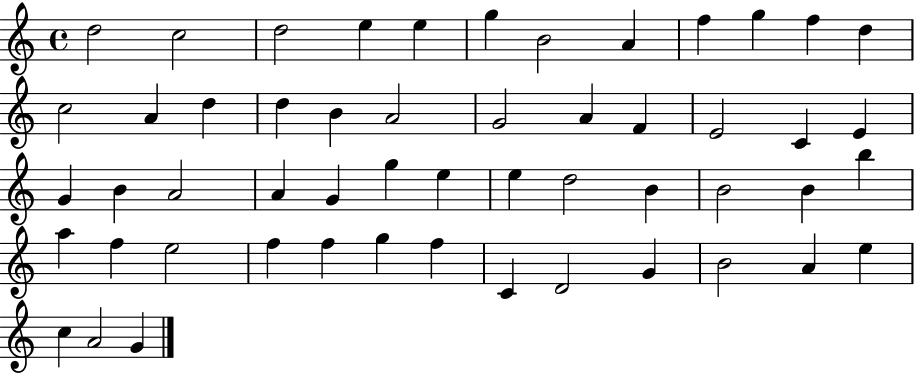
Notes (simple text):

D5/h C5/h D5/h E5/q E5/q G5/q B4/h A4/q F5/q G5/q F5/q D5/q C5/h A4/q D5/q D5/q B4/q A4/h G4/h A4/q F4/q E4/h C4/q E4/q G4/q B4/q A4/h A4/q G4/q G5/q E5/q E5/q D5/h B4/q B4/h B4/q B5/q A5/q F5/q E5/h F5/q F5/q G5/q F5/q C4/q D4/h G4/q B4/h A4/q E5/q C5/q A4/h G4/q